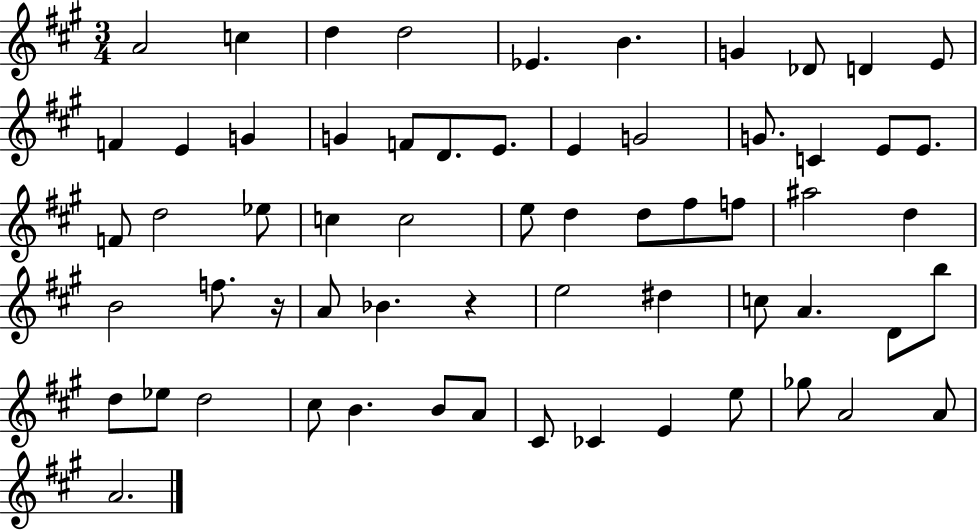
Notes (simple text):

A4/h C5/q D5/q D5/h Eb4/q. B4/q. G4/q Db4/e D4/q E4/e F4/q E4/q G4/q G4/q F4/e D4/e. E4/e. E4/q G4/h G4/e. C4/q E4/e E4/e. F4/e D5/h Eb5/e C5/q C5/h E5/e D5/q D5/e F#5/e F5/e A#5/h D5/q B4/h F5/e. R/s A4/e Bb4/q. R/q E5/h D#5/q C5/e A4/q. D4/e B5/e D5/e Eb5/e D5/h C#5/e B4/q. B4/e A4/e C#4/e Cb4/q E4/q E5/e Gb5/e A4/h A4/e A4/h.